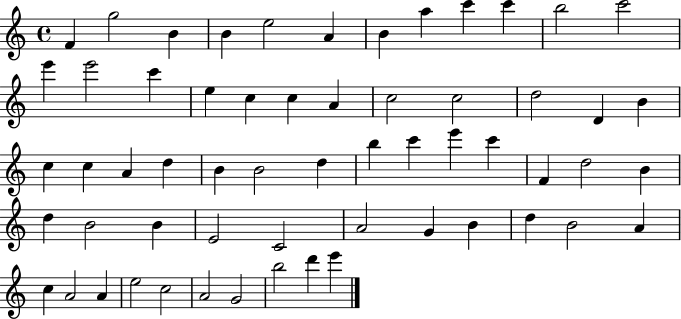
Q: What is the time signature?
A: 4/4